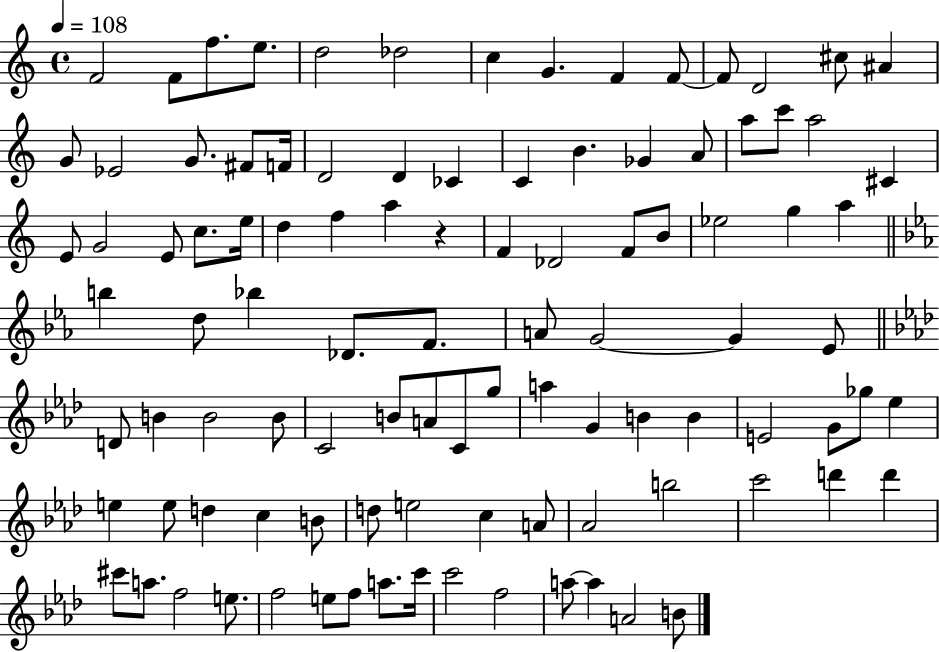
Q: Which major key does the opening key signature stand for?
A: C major